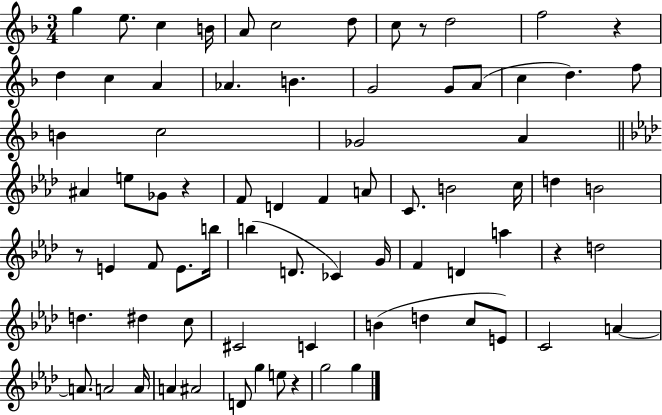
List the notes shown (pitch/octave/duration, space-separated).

G5/q E5/e. C5/q B4/s A4/e C5/h D5/e C5/e R/e D5/h F5/h R/q D5/q C5/q A4/q Ab4/q. B4/q. G4/h G4/e A4/e C5/q D5/q. F5/e B4/q C5/h Gb4/h A4/q A#4/q E5/e Gb4/e R/q F4/e D4/q F4/q A4/e C4/e. B4/h C5/s D5/q B4/h R/e E4/q F4/e E4/e. B5/s B5/q D4/e. Cb4/q G4/s F4/q D4/q A5/q R/q D5/h D5/q. D#5/q C5/e C#4/h C4/q B4/q D5/q C5/e E4/e C4/h A4/q A4/e. A4/h A4/s A4/q A#4/h D4/e G5/q E5/e R/q G5/h G5/q